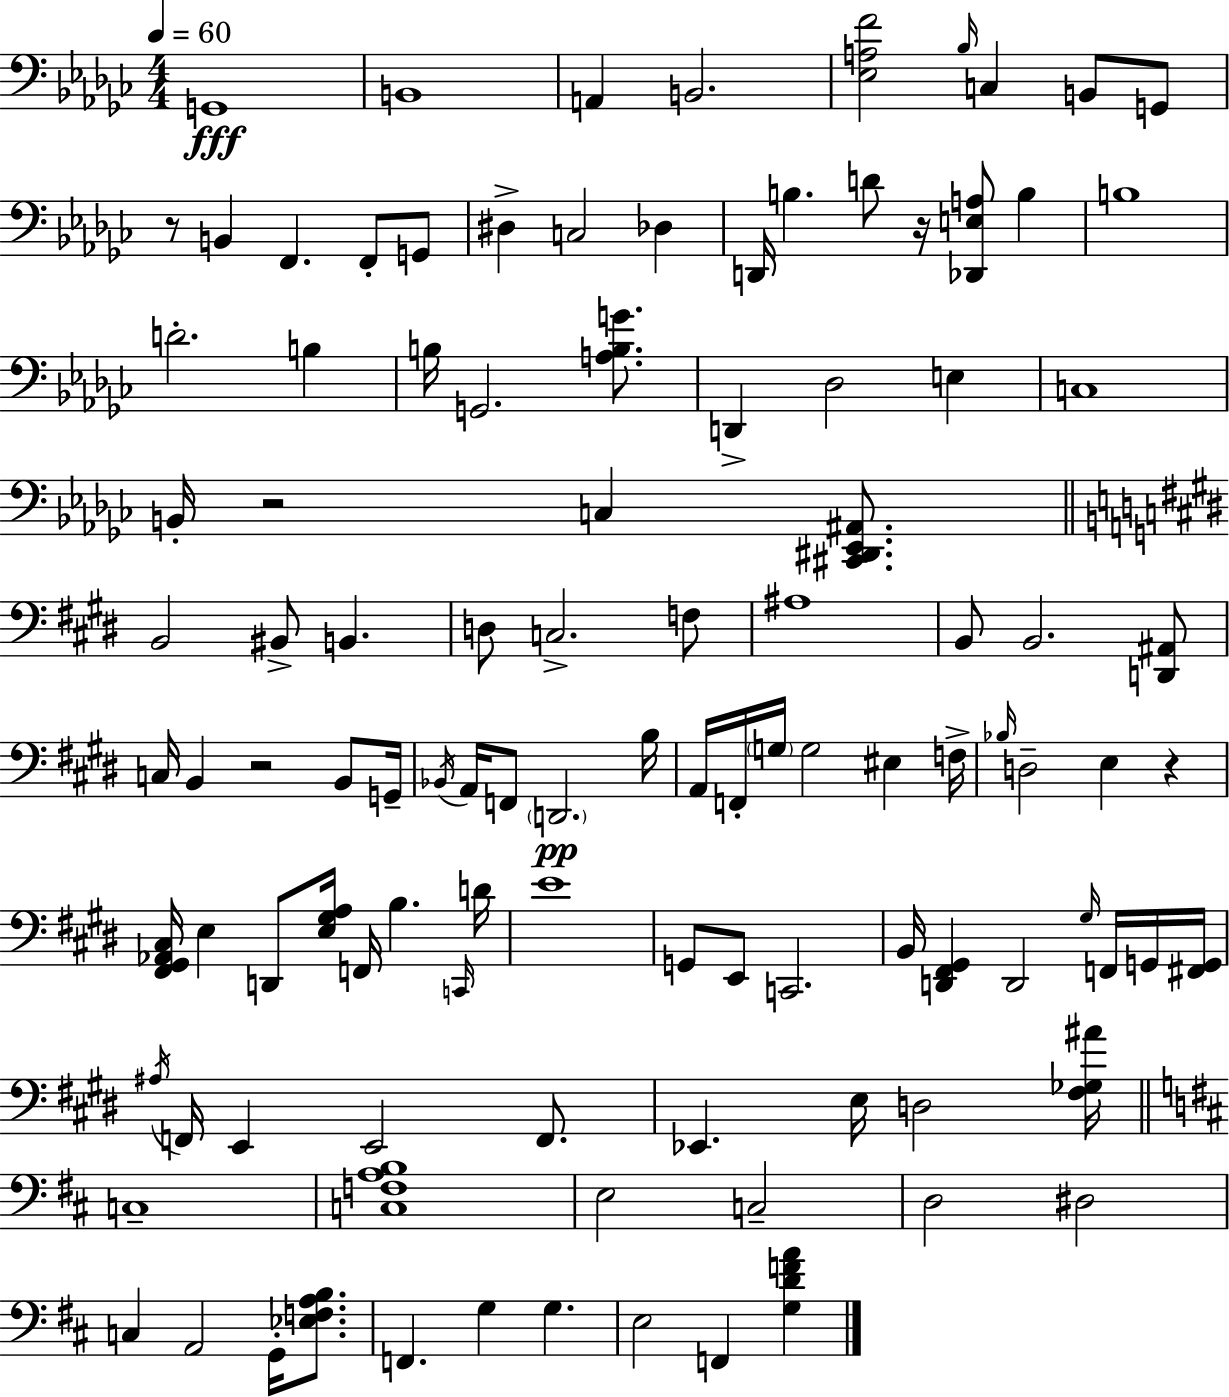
G2/w B2/w A2/q B2/h. [Eb3,A3,F4]/h {Bb3/s} C3/q B2/e G2/e R/e B2/q F2/q. F2/e G2/e D#3/q C3/h Db3/q D2/s B3/q. D4/e R/s [Db2,E3,A3]/e B3/q B3/w D4/h. B3/q B3/s G2/h. [A3,B3,G4]/e. D2/q Db3/h E3/q C3/w B2/s R/h C3/q [C#2,D#2,Eb2,A#2]/e. B2/h B#2/e B2/q. D3/e C3/h. F3/e A#3/w B2/e B2/h. [D2,A#2]/e C3/s B2/q R/h B2/e G2/s {Bb2/s} A2/s F2/e D2/h. B3/s A2/s F2/s G3/s G3/h E#3/q F3/s {Bb3/s} D3/h E3/q R/q [F#2,G#2,Ab2,C#3]/s E3/q D2/e [E3,G#3,A3]/s F2/s B3/q. {C2/s} D4/s E4/w G2/e E2/e C2/h. B2/s [D2,F#2,G#2]/q D2/h {G#3/s} F2/s G2/s [F#2,G2]/s {A#3/s} F2/s E2/q E2/h F2/e. Eb2/q. E3/s D3/h [F#3,Gb3,A#4]/s C3/w [C3,F3,A3,B3]/w E3/h C3/h D3/h D#3/h C3/q A2/h G2/s [Eb3,F3,A3,B3]/e. F2/q. G3/q G3/q. E3/h F2/q [G3,D4,F4,A4]/q